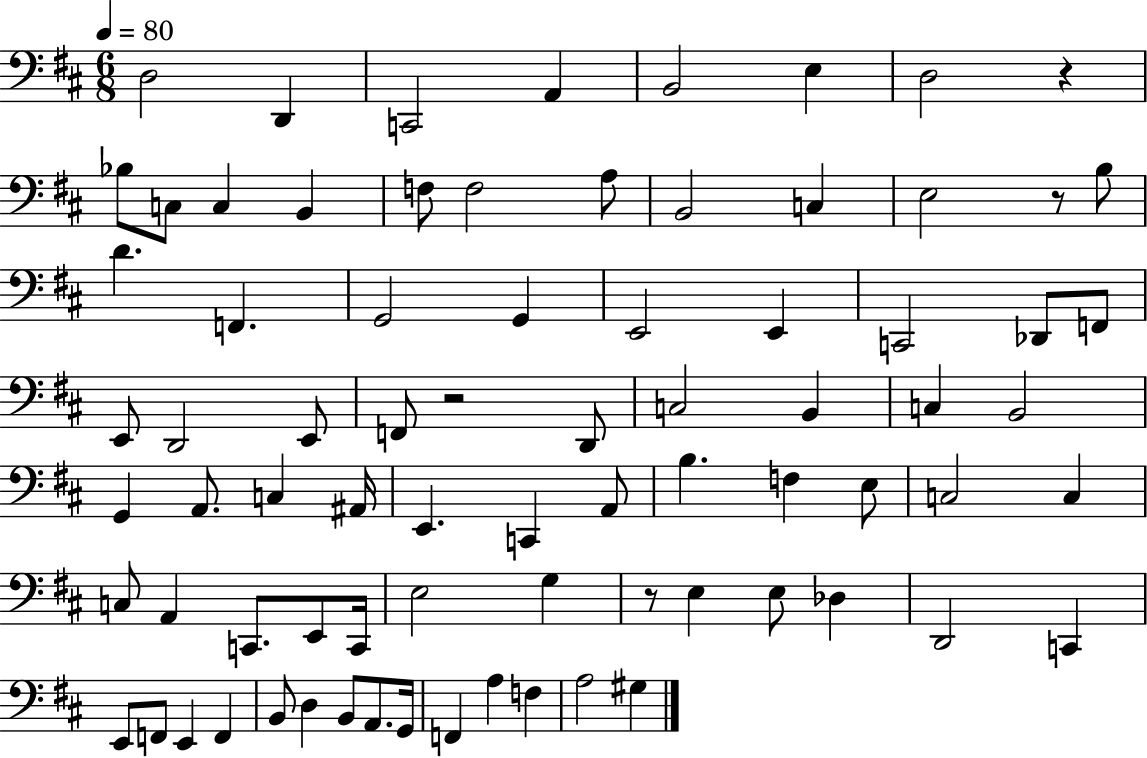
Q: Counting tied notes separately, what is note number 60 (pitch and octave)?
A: C2